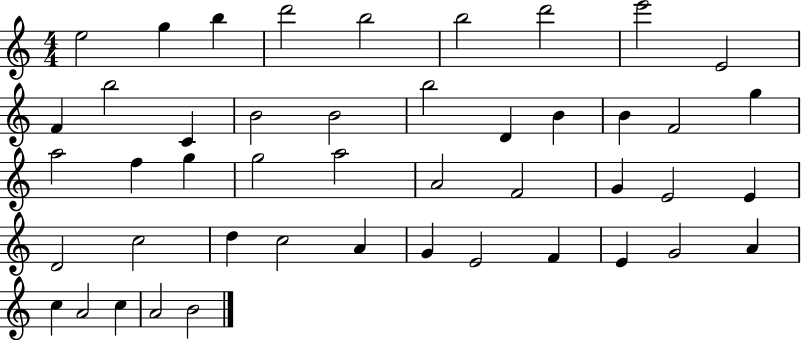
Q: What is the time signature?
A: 4/4